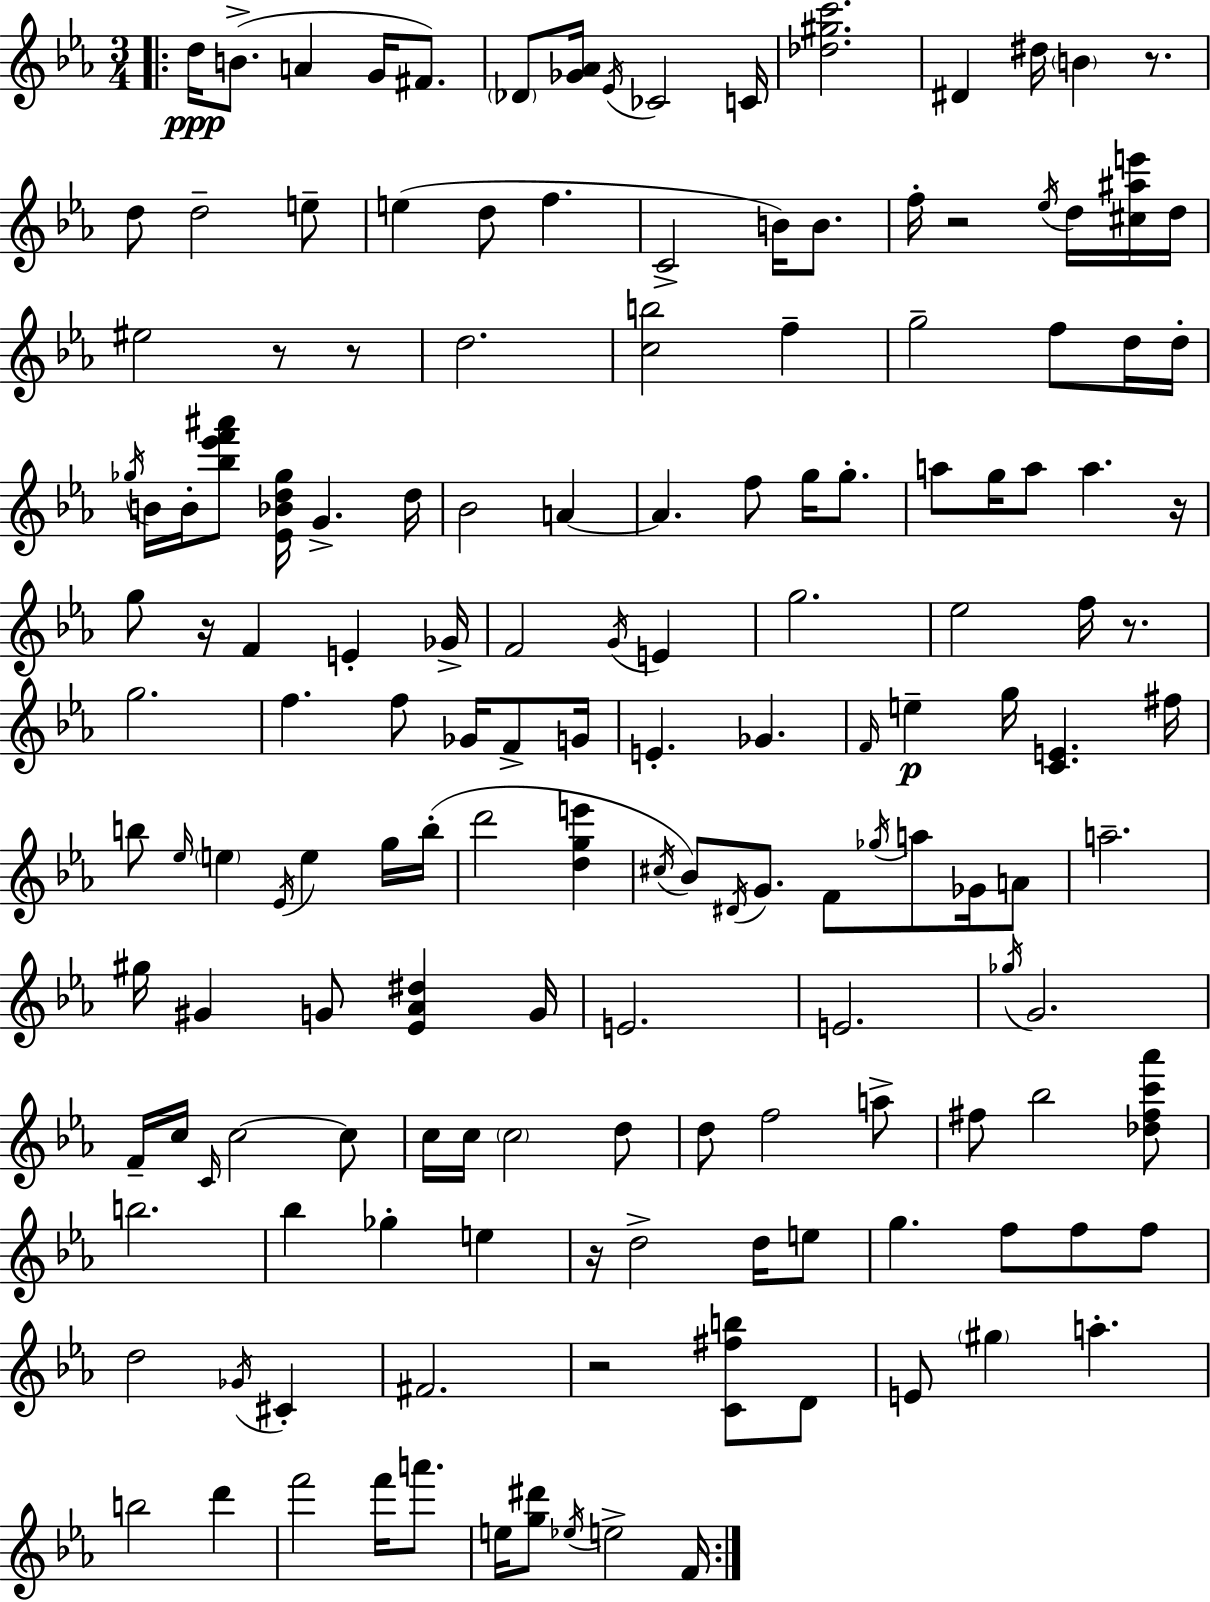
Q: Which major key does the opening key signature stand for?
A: Eb major